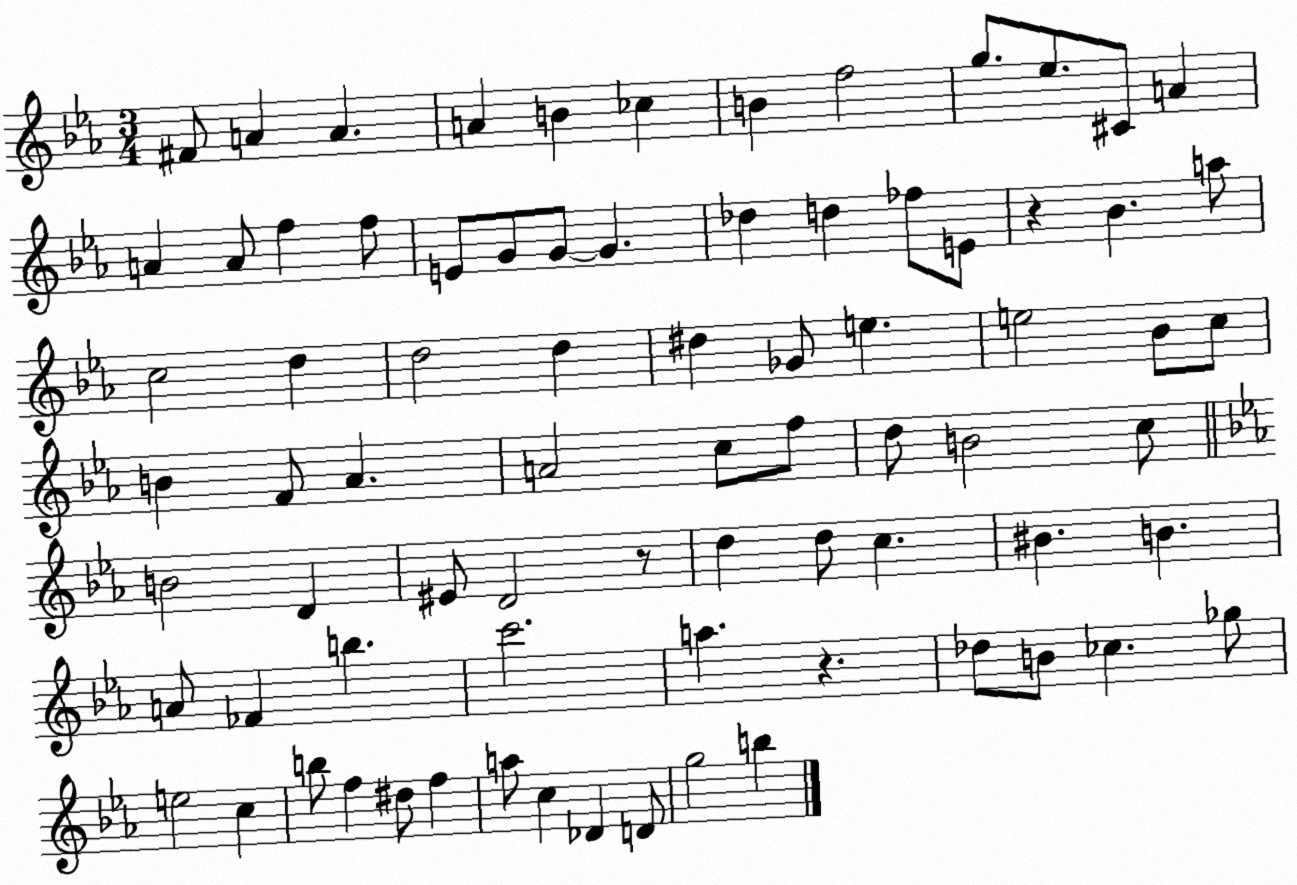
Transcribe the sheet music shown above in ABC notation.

X:1
T:
M:3/4
L:1/8
K:Eb
^F =A2 =A3 | =A2 =B2 _c2 | =B2 f4 | g3/2 e3/2 ^C =A2 |
=A2 =A f2 f | =E G G- G3 | _d2 =d2 _f =E | z2 B3 =a |
c4 d2 | d4 d2 | ^d2 _G =e3 | =e4 B c |
=B2 F A3 | =A4 c f | d =B4 c ||
K:Cm
=B4 D2 | ^E D4 z | d2 d c3 | ^B3 =B3 |
=A _F2 =b3 | c'6 | =a3 z3 | _d =B _c3 _g |
=e4 c2 | =b f2 ^d f2 | =a c2 _D2 =D | g4 =b2 |]